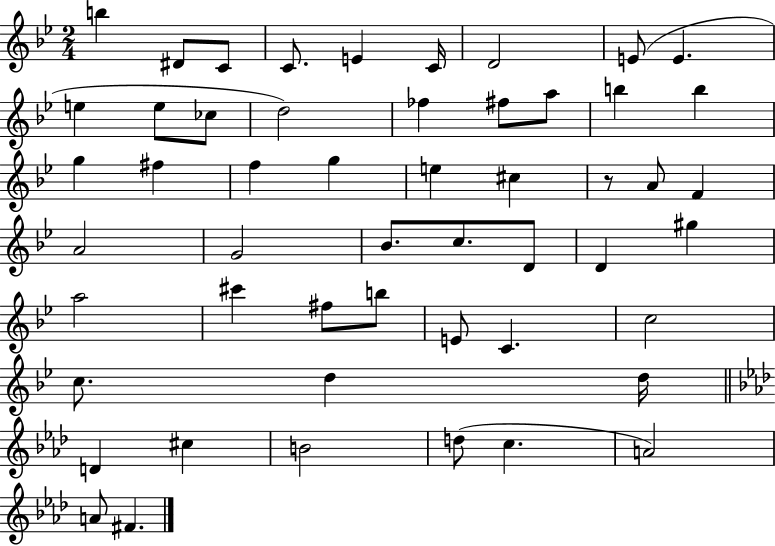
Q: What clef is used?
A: treble